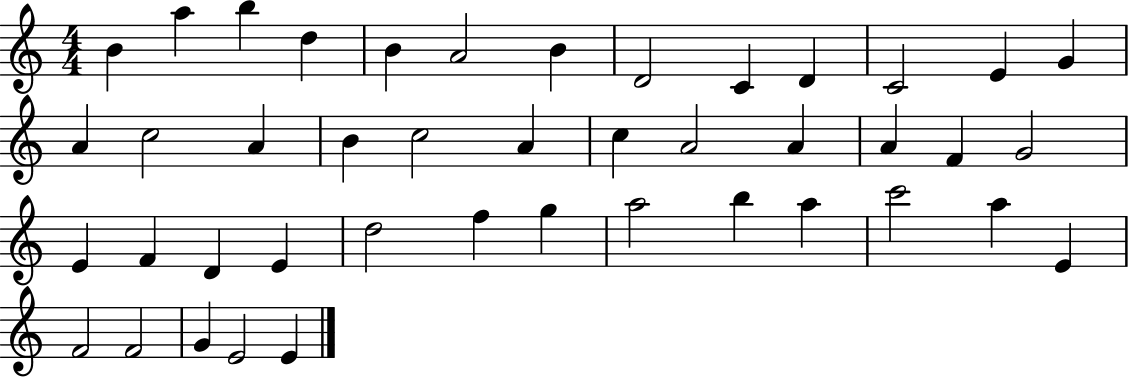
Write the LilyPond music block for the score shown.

{
  \clef treble
  \numericTimeSignature
  \time 4/4
  \key c \major
  b'4 a''4 b''4 d''4 | b'4 a'2 b'4 | d'2 c'4 d'4 | c'2 e'4 g'4 | \break a'4 c''2 a'4 | b'4 c''2 a'4 | c''4 a'2 a'4 | a'4 f'4 g'2 | \break e'4 f'4 d'4 e'4 | d''2 f''4 g''4 | a''2 b''4 a''4 | c'''2 a''4 e'4 | \break f'2 f'2 | g'4 e'2 e'4 | \bar "|."
}